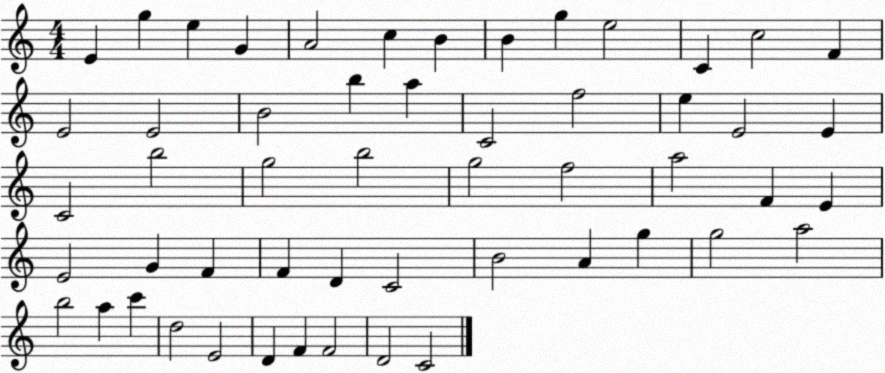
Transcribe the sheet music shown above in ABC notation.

X:1
T:
M:4/4
L:1/8
K:C
E2 g2 e2 G2 | A4 c2 B2 | B2 g2 e4 | C2 c4 F2 |
E4 E4 | B4 b2 a2 | C4 f4 | e2 E4 E2 |
C4 b4 | g4 b4 | g4 f4 | a4 F2 E2 |
E4 G2 F2 | F2 D2 C4 | B4 A2 g2 | g4 a4 |
b4 a2 c'2 | d4 E4 | D2 F2 F4 | D4 C4 |]